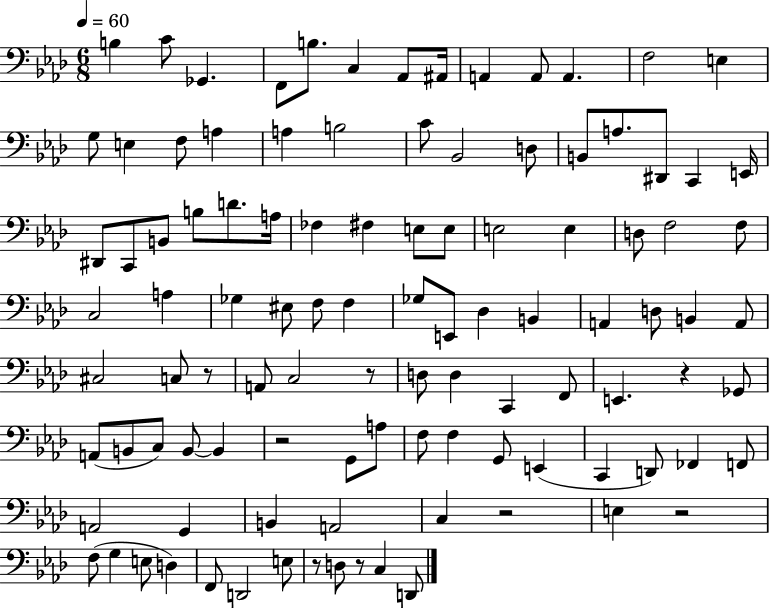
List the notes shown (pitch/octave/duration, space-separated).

B3/q C4/e Gb2/q. F2/e B3/e. C3/q Ab2/e A#2/s A2/q A2/e A2/q. F3/h E3/q G3/e E3/q F3/e A3/q A3/q B3/h C4/e Bb2/h D3/e B2/e A3/e. D#2/e C2/q E2/s D#2/e C2/e B2/e B3/e D4/e. A3/s Fb3/q F#3/q E3/e E3/e E3/h E3/q D3/e F3/h F3/e C3/h A3/q Gb3/q E#3/e F3/e F3/q Gb3/e E2/e Db3/q B2/q A2/q D3/e B2/q A2/e C#3/h C3/e R/e A2/e C3/h R/e D3/e D3/q C2/q F2/e E2/q. R/q Gb2/e A2/e B2/e C3/e B2/e B2/q R/h G2/e A3/e F3/e F3/q G2/e E2/q C2/q D2/e Fb2/q F2/e A2/h G2/q B2/q A2/h C3/q R/h E3/q R/h F3/e G3/q E3/e D3/q F2/e D2/h E3/e R/e D3/e R/e C3/q D2/e